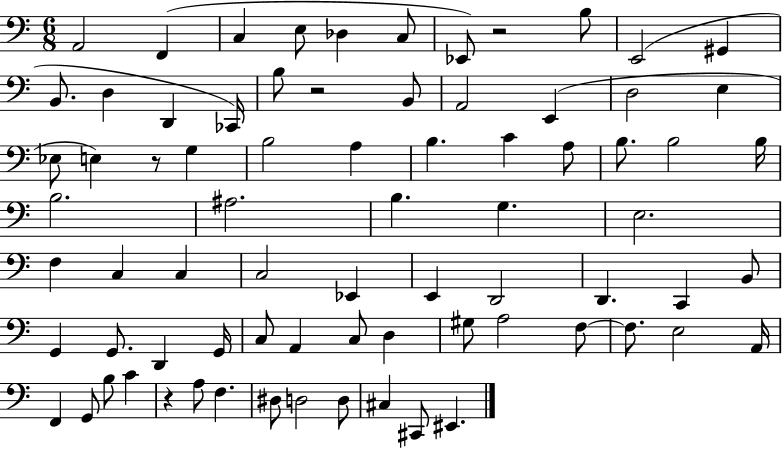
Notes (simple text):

A2/h F2/q C3/q E3/e Db3/q C3/e Eb2/e R/h B3/e E2/h G#2/q B2/e. D3/q D2/q Cb2/s B3/e R/h B2/e A2/h E2/q D3/h E3/q Eb3/e E3/q R/e G3/q B3/h A3/q B3/q. C4/q A3/e B3/e. B3/h B3/s B3/h. A#3/h. B3/q. G3/q. E3/h. F3/q C3/q C3/q C3/h Eb2/q E2/q D2/h D2/q. C2/q B2/e G2/q G2/e. D2/q G2/s C3/e A2/q C3/e D3/q G#3/e A3/h F3/e F3/e. E3/h A2/s F2/q G2/e B3/e C4/q R/q A3/e F3/q. D#3/e D3/h D3/e C#3/q C#2/e E#2/q.